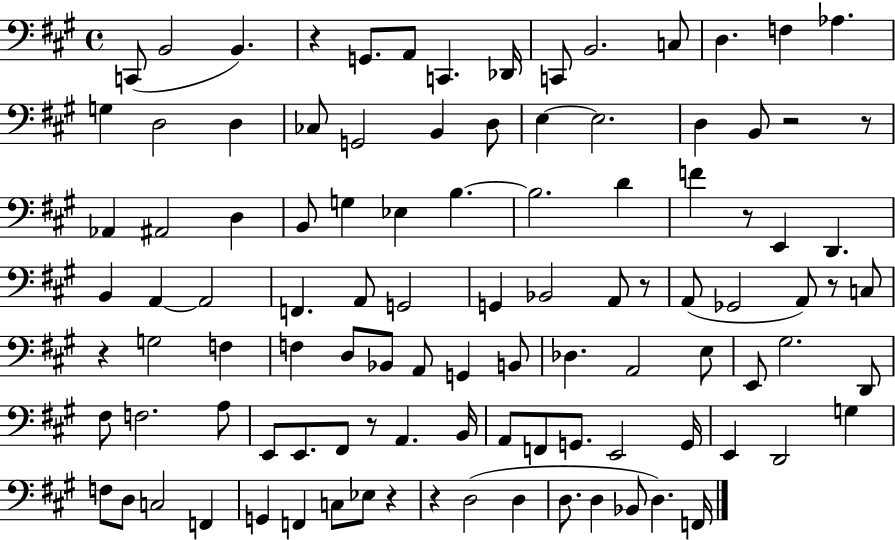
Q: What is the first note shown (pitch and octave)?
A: C2